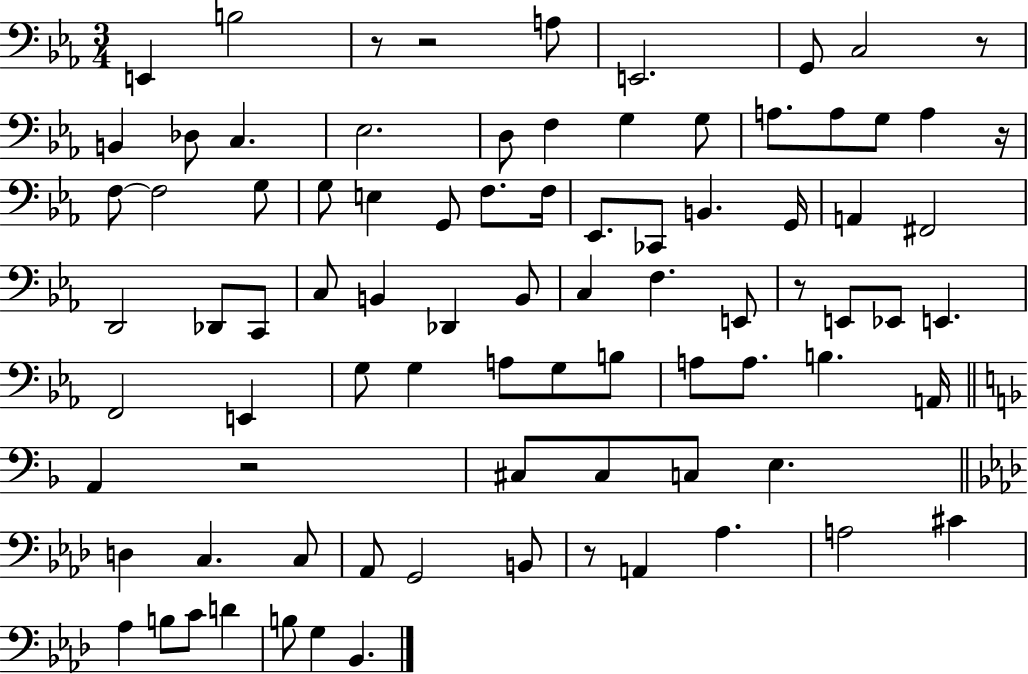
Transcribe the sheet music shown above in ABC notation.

X:1
T:
M:3/4
L:1/8
K:Eb clef=bass
=E,,2 =B,4 | z z4 =A, | =E,,6 | G,, C,4 z |
=B,,2 _D, C,3 | E,6 | D, F,2 G,2 G, | =A,3/2 =A, G, =A,2 z/2 |
F,- F,4 G, | G, =E,2 G,, F,3/2 F,/2 | E,,3/2 _C,, =B,,3 G,,/2 | =A,,2 ^F,,4 |
D,,4 _D,, C,, | C, =B,,2 _D,,2 =B,, | C,2 F,3 =E,, | z =E,, _E,, =E,,3 |
F,,4 =E,,2 | G, G,2 =A, G, =B, | =A, =A,3/2 =B,3 =A,,/2 ||
K:F clef=bass
A,,2 z4 | ^C, ^C, =C, E,3 ||
K:Ab clef=bass
=D,2 C,3 C, | A,, G,,4 =B,, | z =A,,2 _A,3 | =A,4 ^C2 |
A,2 =B, C =D2 | =B, G,2 _B,,3 |]